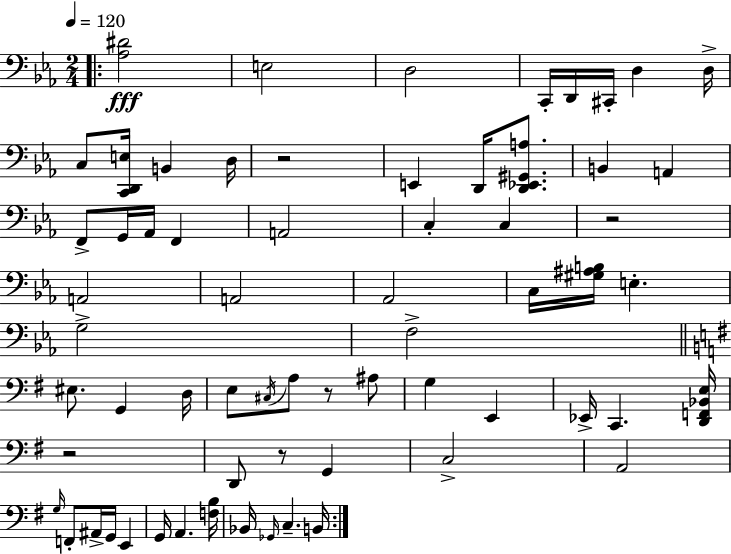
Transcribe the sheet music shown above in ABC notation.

X:1
T:
M:2/4
L:1/8
Q:1/4=120
K:Cm clef=bass
|: !fff![A,^D]4 | =E,4 | D,4 | .C,,/2 D,,/2 .^C,,/2 D,2 !accent!D,/2 |
C, [C,,D,,=E,]/2 =B,,2 D,/2 | z4 | =E,,2 D,,/2 [D,,_E,,^G,,=A,]3/2 | =B,,2 =A,,2 |
!accent!F,, G,,/2 A,,/2 F,,2 | =A,,4 | .C,2 C,2 | z4 |
=A,,4 | =A,,4 | A,,4 | C,/2 [^G,^A,=B,]/2 .=E,3 |
!accent!G,4 | !accent!F,4 ||
K:Em clef=bass
^E,3/2 G,,2 D,/2 | E, {/^C,/2} A, z ^A, | G,2 E,,2 | !accent!_E,,/2 C,,3 [D,,=F,,_B,,=E,]/2 |
z4 | D,, z G,,2 | !accent!C,4 | A,,4 |
{G,/2} .=F,, !accent!^A,,/2 G,,/2 E,,2 | G,,/2 A,,3 [=F,B,]/2 | _B,,/2 {_G,,/2} !tenuto!C,3 =B,,/2 :|